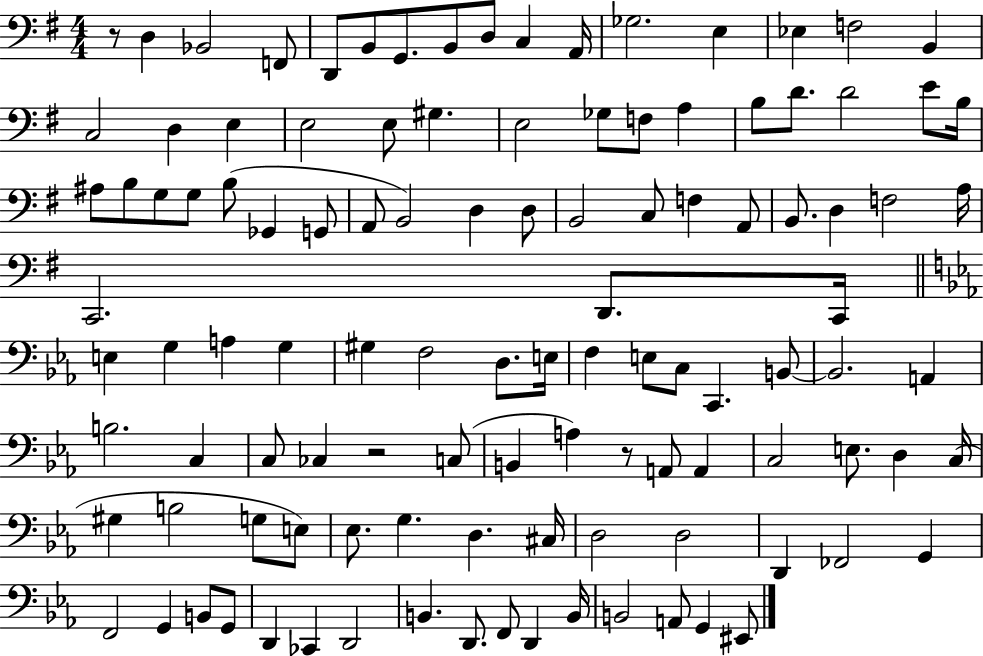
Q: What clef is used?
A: bass